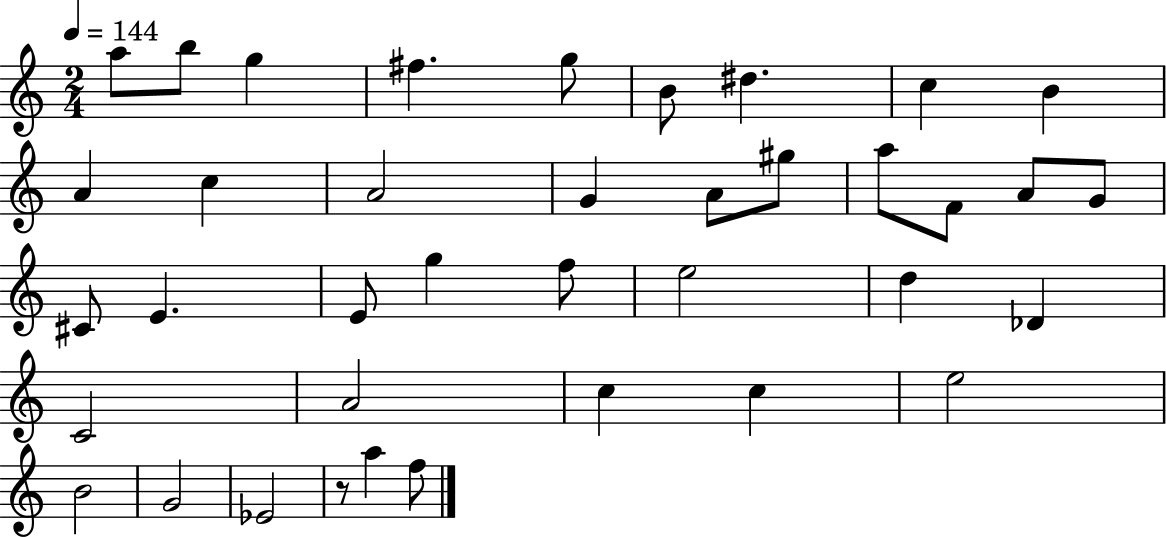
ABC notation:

X:1
T:
M:2/4
L:1/8
Q:1/4=144
K:C
a b g2 | ^f3 g | B ^d3 | c2 B2 |
A2 c2 | A4 | G2 A ^g | a F A G |
^C E3 | E g2 f | e4 | d2 _D2 |
C4 | A4 | c2 c2 | e4 |
B4 | G4 | _E4 | z a2 f |]